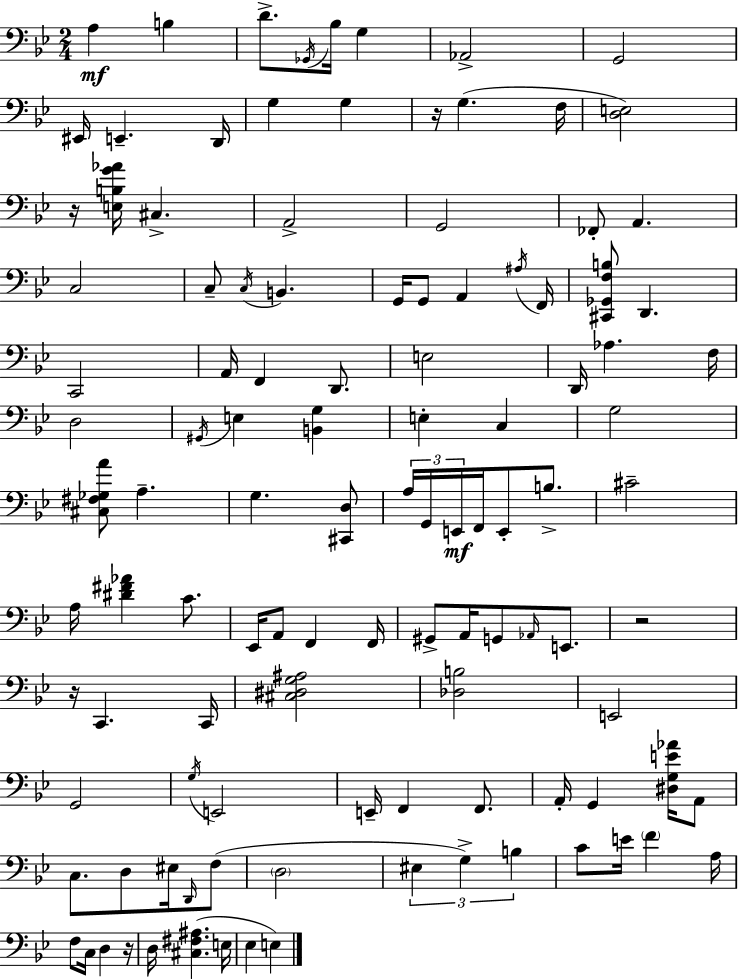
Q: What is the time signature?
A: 2/4